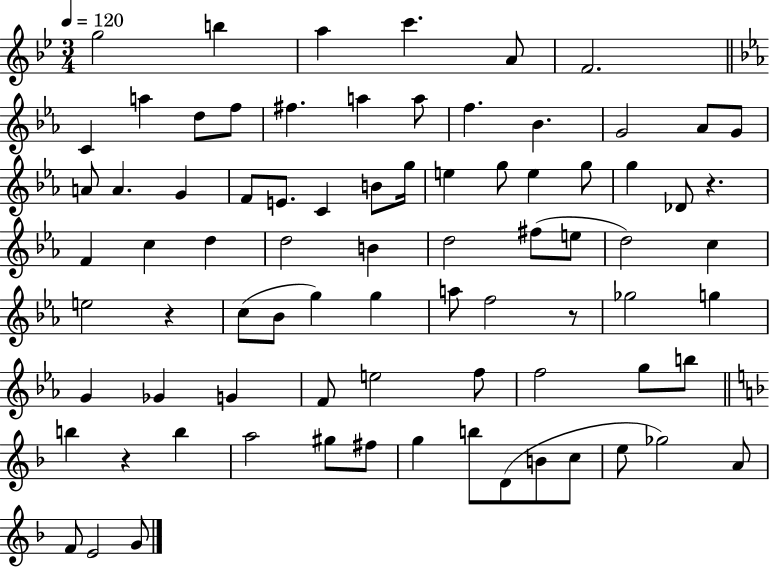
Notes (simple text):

G5/h B5/q A5/q C6/q. A4/e F4/h. C4/q A5/q D5/e F5/e F#5/q. A5/q A5/e F5/q. Bb4/q. G4/h Ab4/e G4/e A4/e A4/q. G4/q F4/e E4/e. C4/q B4/e G5/s E5/q G5/e E5/q G5/e G5/q Db4/e R/q. F4/q C5/q D5/q D5/h B4/q D5/h F#5/e E5/e D5/h C5/q E5/h R/q C5/e Bb4/e G5/q G5/q A5/e F5/h R/e Gb5/h G5/q G4/q Gb4/q G4/q F4/e E5/h F5/e F5/h G5/e B5/e B5/q R/q B5/q A5/h G#5/e F#5/e G5/q B5/e D4/e B4/e C5/e E5/e Gb5/h A4/e F4/e E4/h G4/e